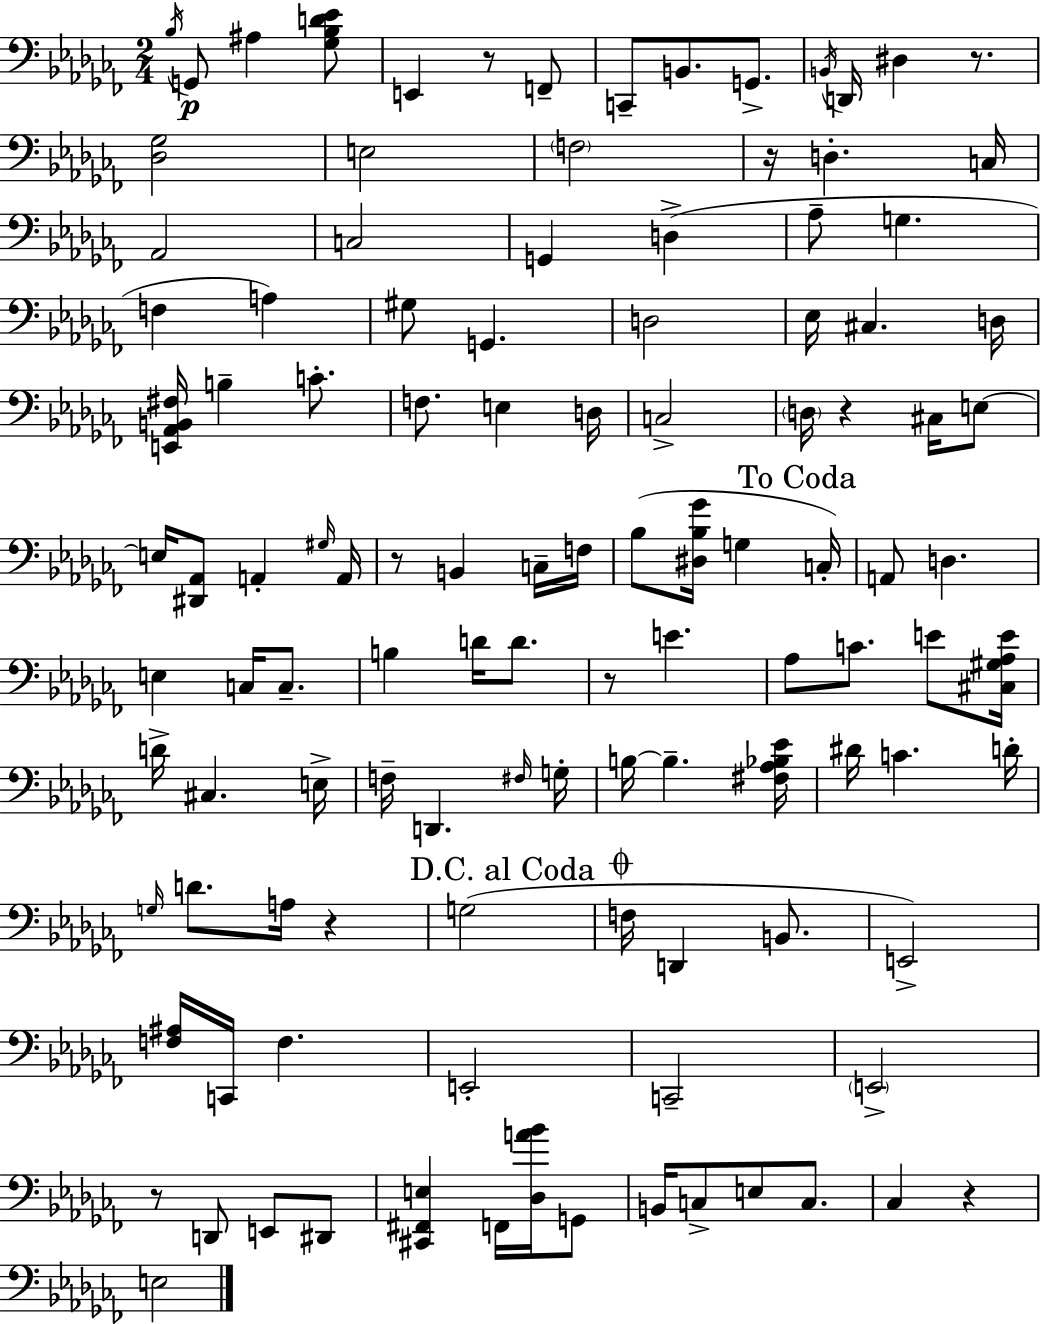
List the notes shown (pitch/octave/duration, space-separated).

{Bb3/s} G2/e A#3/q [Gb3,Bb3,D4,Eb4]/e E2/q R/e F2/e C2/e B2/e. G2/e. {B2/s} D2/s D#3/q R/e. [Db3,Gb3]/h E3/h F3/h R/s D3/q. C3/s Ab2/h C3/h G2/q D3/q Ab3/e G3/q. F3/q A3/q G#3/e G2/q. D3/h Eb3/s C#3/q. D3/s [E2,Ab2,B2,F#3]/s B3/q C4/e. F3/e. E3/q D3/s C3/h D3/s R/q C#3/s E3/e E3/s [D#2,Ab2]/e A2/q {G#3/s} A2/s R/e B2/q C3/s F3/s Bb3/e [D#3,Bb3,Gb4]/s G3/q C3/s A2/e D3/q. E3/q C3/s C3/e. B3/q D4/s D4/e. R/e E4/q. Ab3/e C4/e. E4/e [C#3,G#3,Ab3,E4]/s D4/s C#3/q. E3/s F3/s D2/q. {F#3/s} G3/s B3/s B3/q. [F#3,Ab3,Bb3,Eb4]/s D#4/s C4/q. D4/s {G3/s} D4/e. A3/s R/q G3/h F3/s D2/q B2/e. E2/h [F3,A#3]/s C2/s F3/q. E2/h C2/h E2/h R/e D2/e E2/e D#2/e [C#2,F#2,E3]/q F2/s [Db3,A4,Bb4]/s G2/e B2/s C3/e E3/e C3/e. Cb3/q R/q E3/h